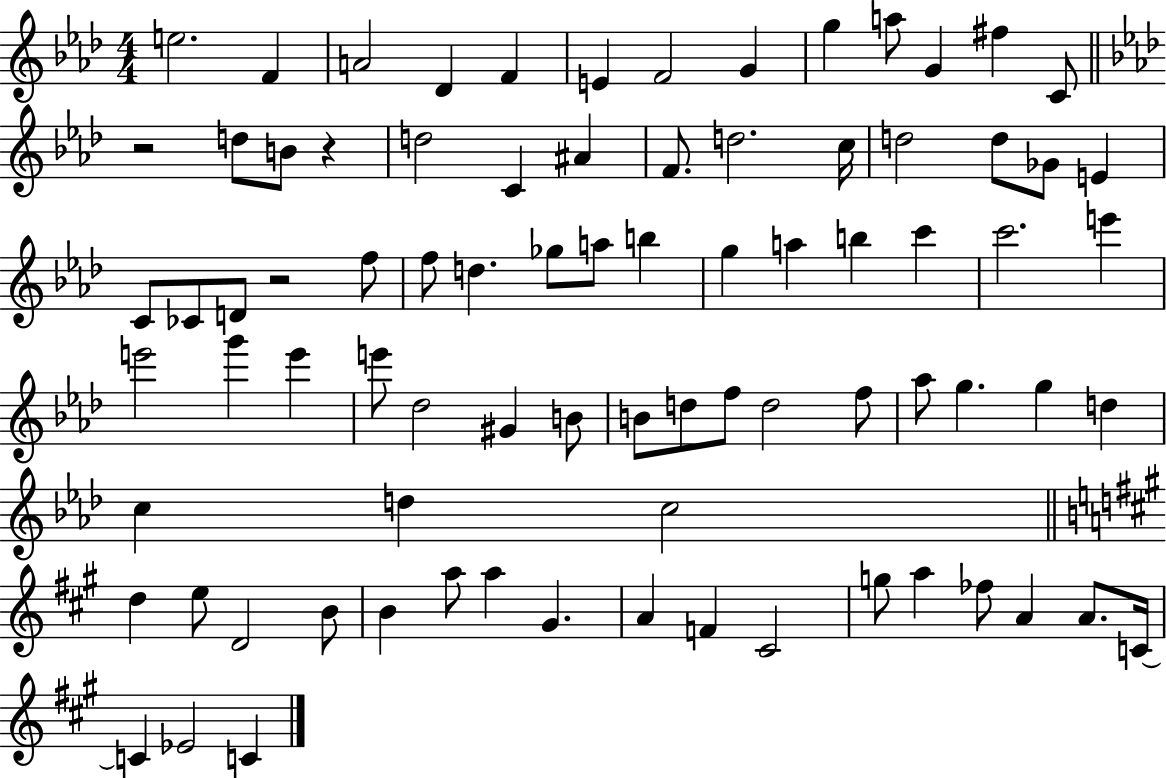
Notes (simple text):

E5/h. F4/q A4/h Db4/q F4/q E4/q F4/h G4/q G5/q A5/e G4/q F#5/q C4/e R/h D5/e B4/e R/q D5/h C4/q A#4/q F4/e. D5/h. C5/s D5/h D5/e Gb4/e E4/q C4/e Cb4/e D4/e R/h F5/e F5/e D5/q. Gb5/e A5/e B5/q G5/q A5/q B5/q C6/q C6/h. E6/q E6/h G6/q E6/q E6/e Db5/h G#4/q B4/e B4/e D5/e F5/e D5/h F5/e Ab5/e G5/q. G5/q D5/q C5/q D5/q C5/h D5/q E5/e D4/h B4/e B4/q A5/e A5/q G#4/q. A4/q F4/q C#4/h G5/e A5/q Fb5/e A4/q A4/e. C4/s C4/q Eb4/h C4/q